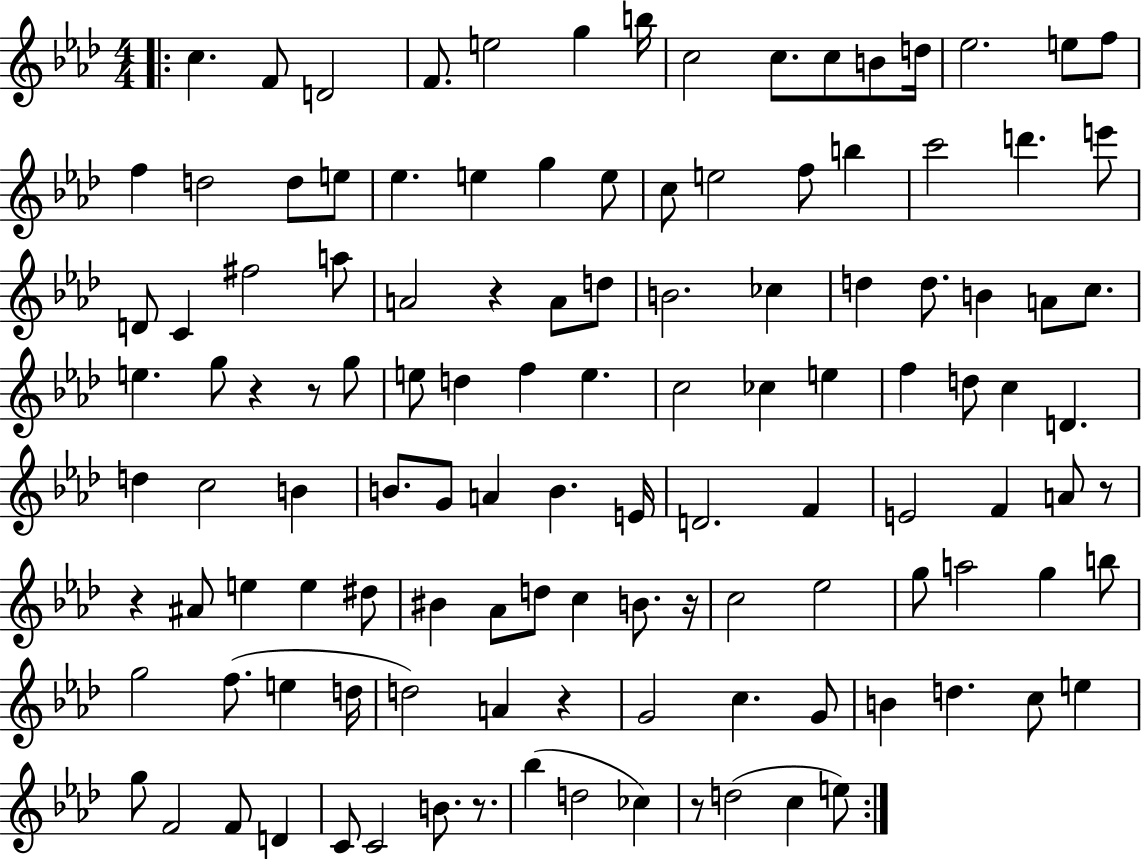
{
  \clef treble
  \numericTimeSignature
  \time 4/4
  \key aes \major
  \repeat volta 2 { \bar ".|:" c''4. f'8 d'2 | f'8. e''2 g''4 b''16 | c''2 c''8. c''8 b'8 d''16 | ees''2. e''8 f''8 | \break f''4 d''2 d''8 e''8 | ees''4. e''4 g''4 e''8 | c''8 e''2 f''8 b''4 | c'''2 d'''4. e'''8 | \break d'8 c'4 fis''2 a''8 | a'2 r4 a'8 d''8 | b'2. ces''4 | d''4 d''8. b'4 a'8 c''8. | \break e''4. g''8 r4 r8 g''8 | e''8 d''4 f''4 e''4. | c''2 ces''4 e''4 | f''4 d''8 c''4 d'4. | \break d''4 c''2 b'4 | b'8. g'8 a'4 b'4. e'16 | d'2. f'4 | e'2 f'4 a'8 r8 | \break r4 ais'8 e''4 e''4 dis''8 | bis'4 aes'8 d''8 c''4 b'8. r16 | c''2 ees''2 | g''8 a''2 g''4 b''8 | \break g''2 f''8.( e''4 d''16 | d''2) a'4 r4 | g'2 c''4. g'8 | b'4 d''4. c''8 e''4 | \break g''8 f'2 f'8 d'4 | c'8 c'2 b'8. r8. | bes''4( d''2 ces''4) | r8 d''2( c''4 e''8) | \break }
}